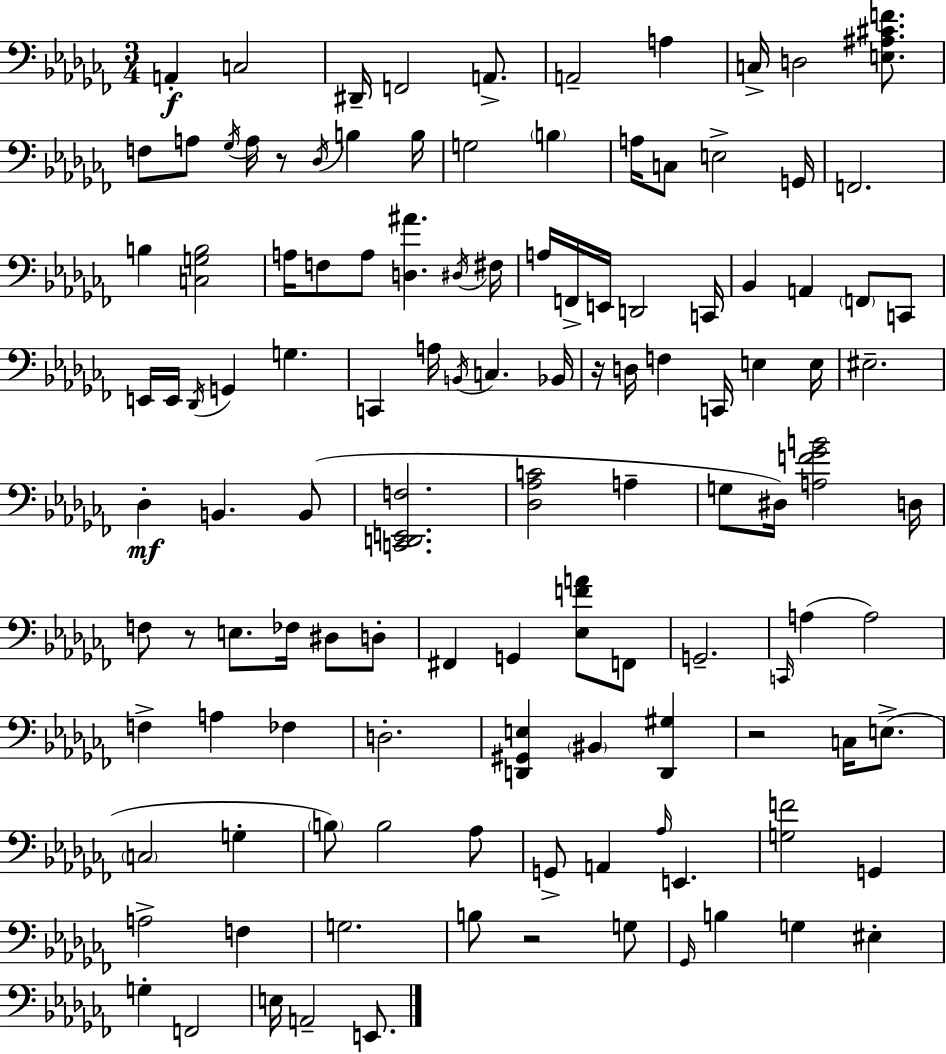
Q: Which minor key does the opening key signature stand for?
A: Ab minor